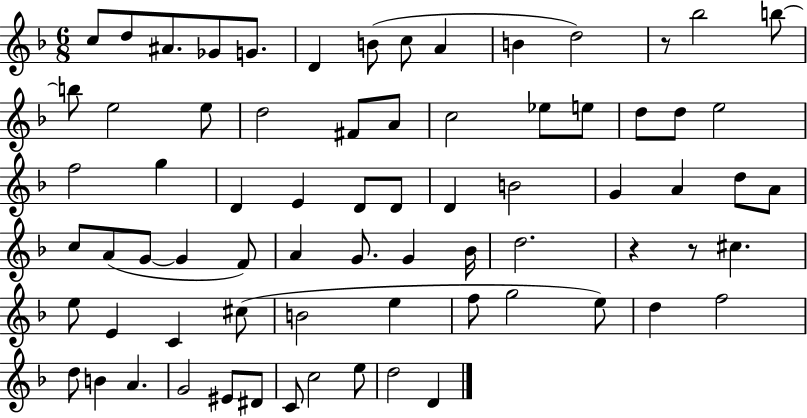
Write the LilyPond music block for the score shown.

{
  \clef treble
  \numericTimeSignature
  \time 6/8
  \key f \major
  c''8 d''8 ais'8. ges'8 g'8. | d'4 b'8( c''8 a'4 | b'4 d''2) | r8 bes''2 b''8~ | \break b''8 e''2 e''8 | d''2 fis'8 a'8 | c''2 ees''8 e''8 | d''8 d''8 e''2 | \break f''2 g''4 | d'4 e'4 d'8 d'8 | d'4 b'2 | g'4 a'4 d''8 a'8 | \break c''8 a'8( g'8~ g'4 f'8) | a'4 g'8. g'4 bes'16 | d''2. | r4 r8 cis''4. | \break e''8 e'4 c'4 cis''8( | b'2 e''4 | f''8 g''2 e''8) | d''4 f''2 | \break d''8 b'4 a'4. | g'2 eis'8 dis'8 | c'8 c''2 e''8 | d''2 d'4 | \break \bar "|."
}